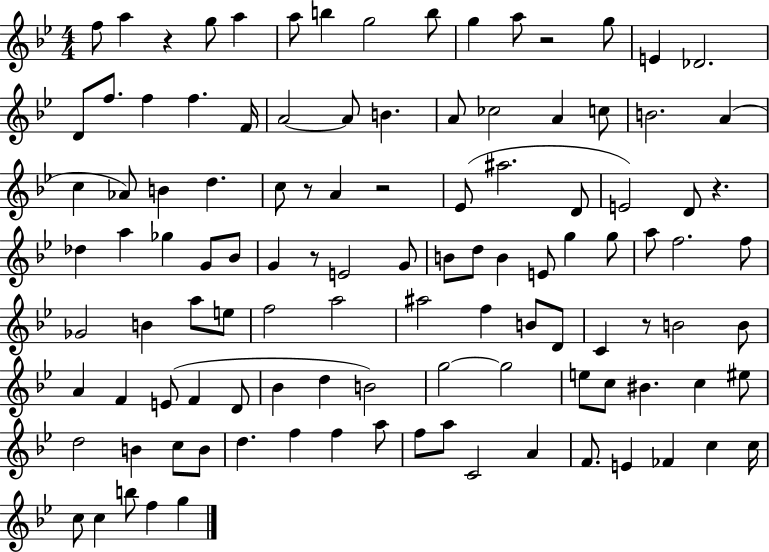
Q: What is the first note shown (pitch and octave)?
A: F5